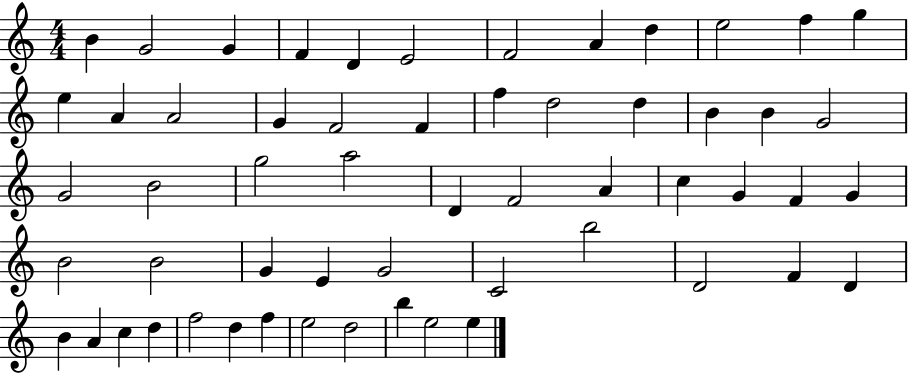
X:1
T:
M:4/4
L:1/8
K:C
B2 G4 G2 | F2 D2 E4 | F4 A2 d2 | e4 f2 g2 |
e2 A2 A4 | G2 F4 F2 | f2 d4 d2 | B2 B2 G4 |
G4 B4 | g4 a4 | D2 F4 A2 | c2 G2 F2 G2 |
B4 B4 | G2 E2 G4 | C4 b4 | D4 F2 D2 |
B2 A2 c2 d2 | f4 d2 f2 | e4 d4 | b2 e4 e2 |]